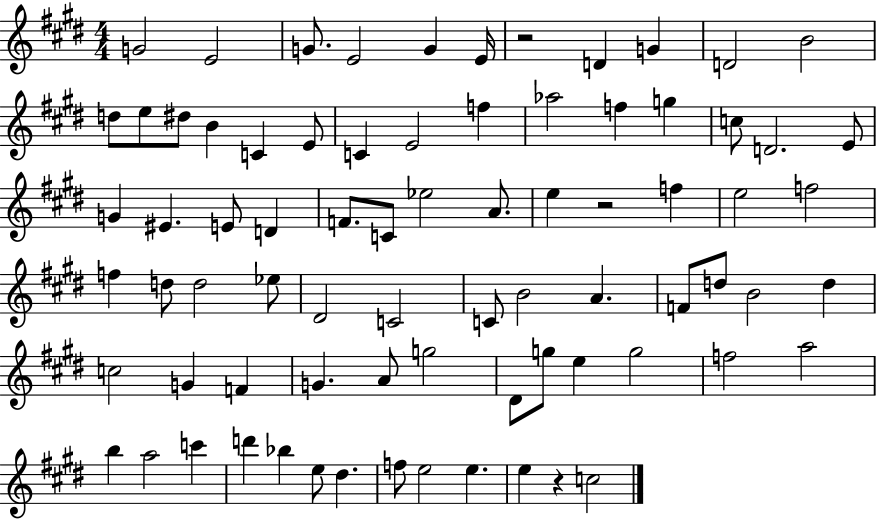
X:1
T:
M:4/4
L:1/8
K:E
=G4 E4 | =G3/2 E4 =G2 E/2 | z4 =D2 =G2 | =D4 B4 |
=d e ^d B2 =C2 E | =C2 E4 =f2 | _a4 =f2 =g2 | =c =D6 E |
=G2 ^E3 =E =D2 | =F3/2 =C _e4 A3/2 | e2 z4 =f2 | e4 =f4 |
=f2 =d =d4 _e | D4 =C4 | =C B4 A3 | =F =d B4 =d2 |
=c4 =G2 =F2 | =G3 A =g4 | D =g e2 =g4 | =f4 a4 |
b2 a4 =c'2 | =d'2 _b2 e ^d3 | =f e4 e3 | e2 z2 =c4 |]